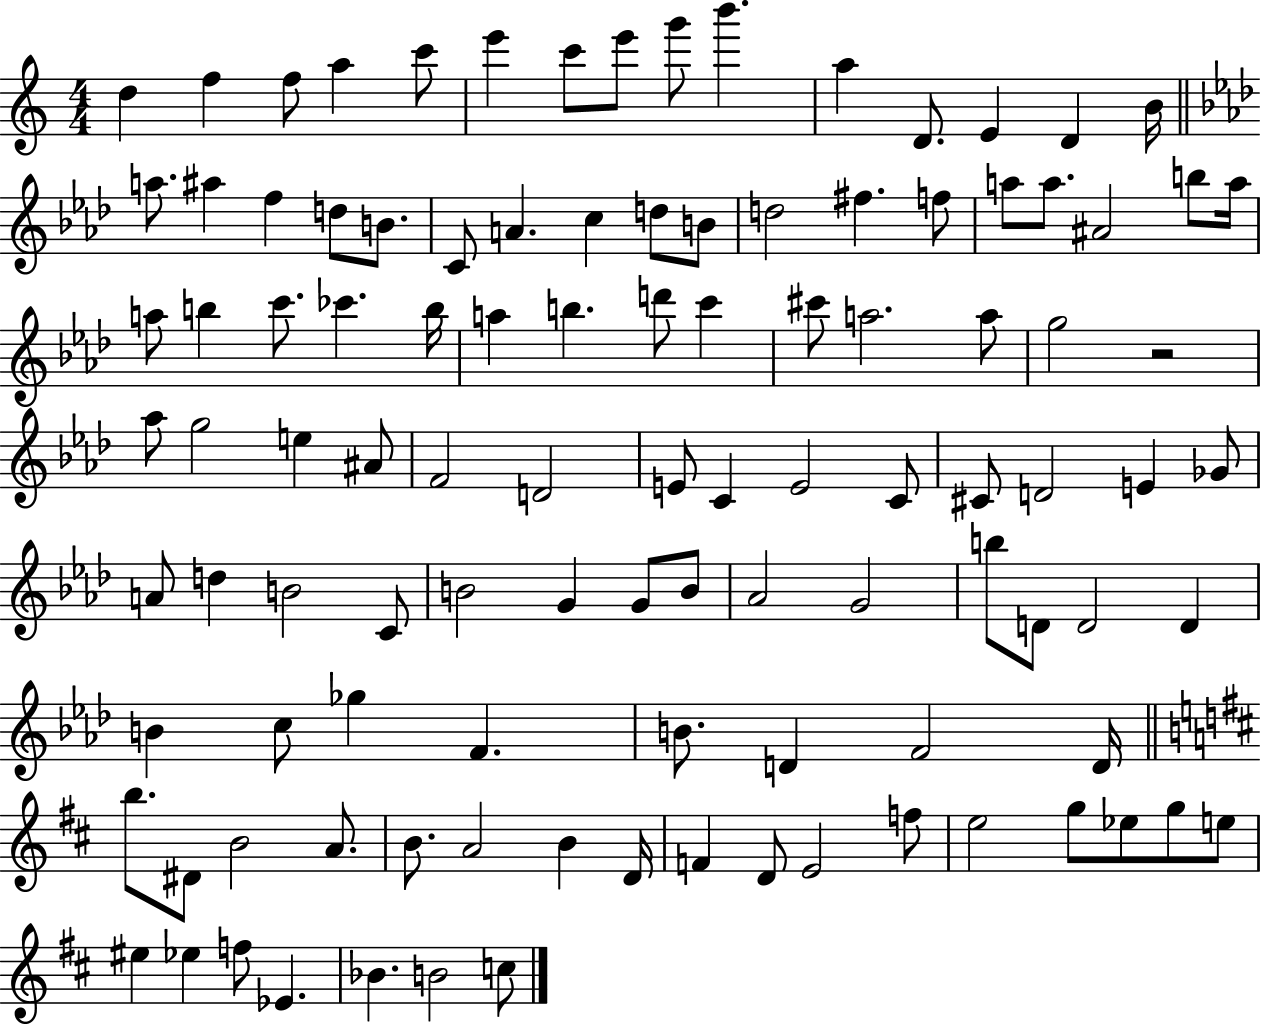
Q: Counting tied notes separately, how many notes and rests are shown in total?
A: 107